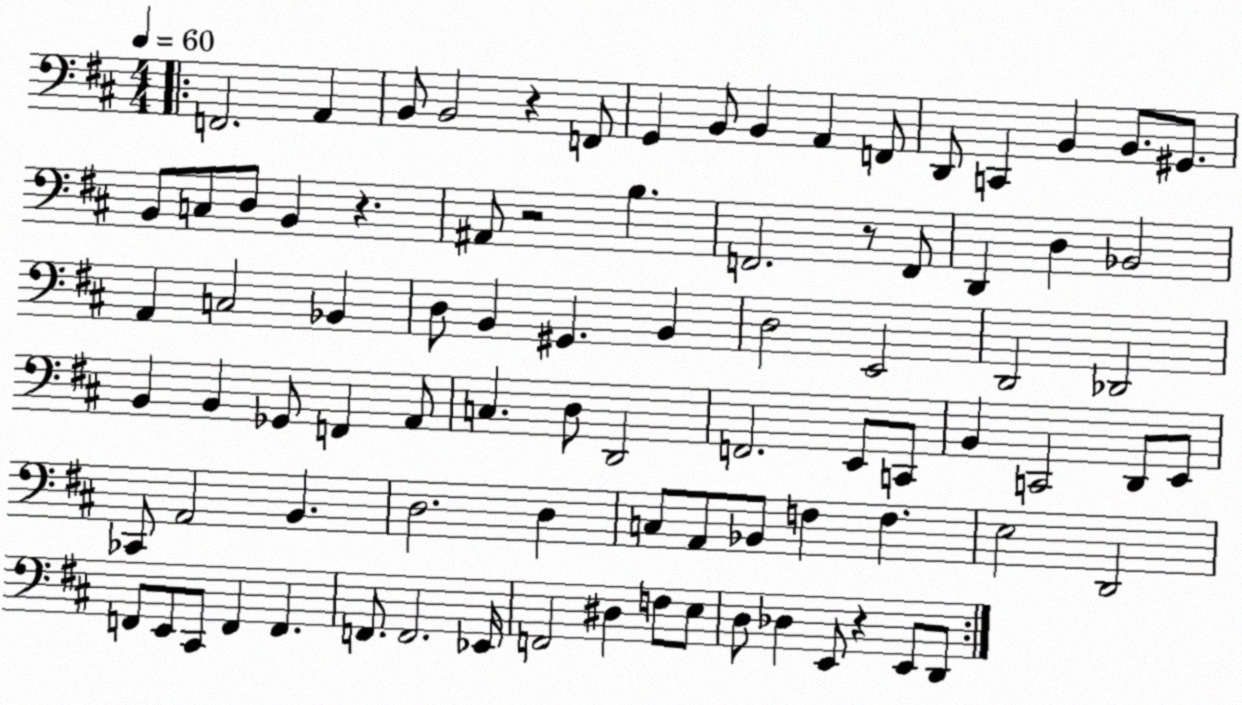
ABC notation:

X:1
T:
M:4/4
L:1/8
Q:1/4=60
K:D clef=bass
|: =F,,6 A,,2 | B,, B,,4 z2 =F,, | G,,2 B,, B,,2 A,,2 =F,, | D,, =C,,2 B,,2 B,,3/2 ^G,,3/2 |
B,, =C, D, B,,2 z3 | ^A,, z4 B,3 | =F,,6 z =F,, | D,,2 D,2 _B,,4 |
A,,2 =C,4 _B,,2 | D, B,,2 ^G,,3 B,,2 | D,4 E,,4 | D,,4 _D,,4 |
B,,2 B,,2 _G,, =F,,2 A,, | =C,3 D, D,,4 | =F,,6 E,, =C,, | B,,2 =C,,4 D,, E,, |
_C,, A,,4 B,,3 | D,6 D,2 | =C, A,, _B,, =F,2 =F,3 | E,4 D,,4 |
=F,, E,, C,, =F,,2 =F,,3 | =F,,3/2 =F,,6 _E,,/2 | =F,,4 ^D,2 =F, E, | D, _D,2 E,, z2 E,, =D,, :|